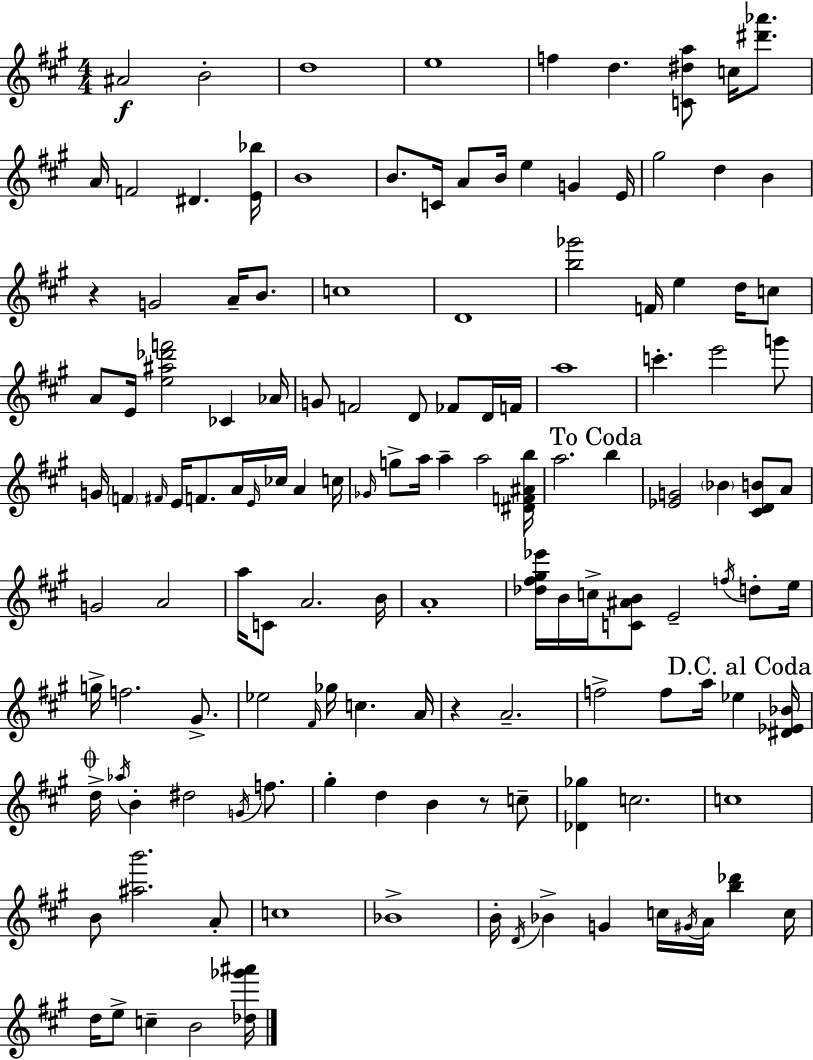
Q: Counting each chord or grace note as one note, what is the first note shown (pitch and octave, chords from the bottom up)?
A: A#4